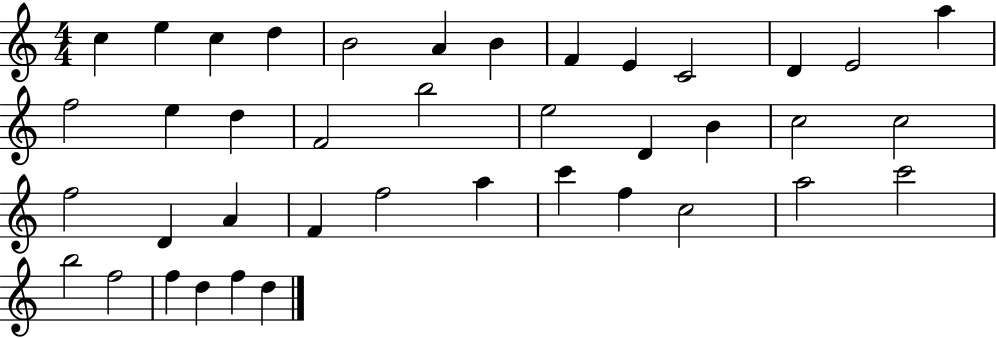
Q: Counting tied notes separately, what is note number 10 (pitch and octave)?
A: C4